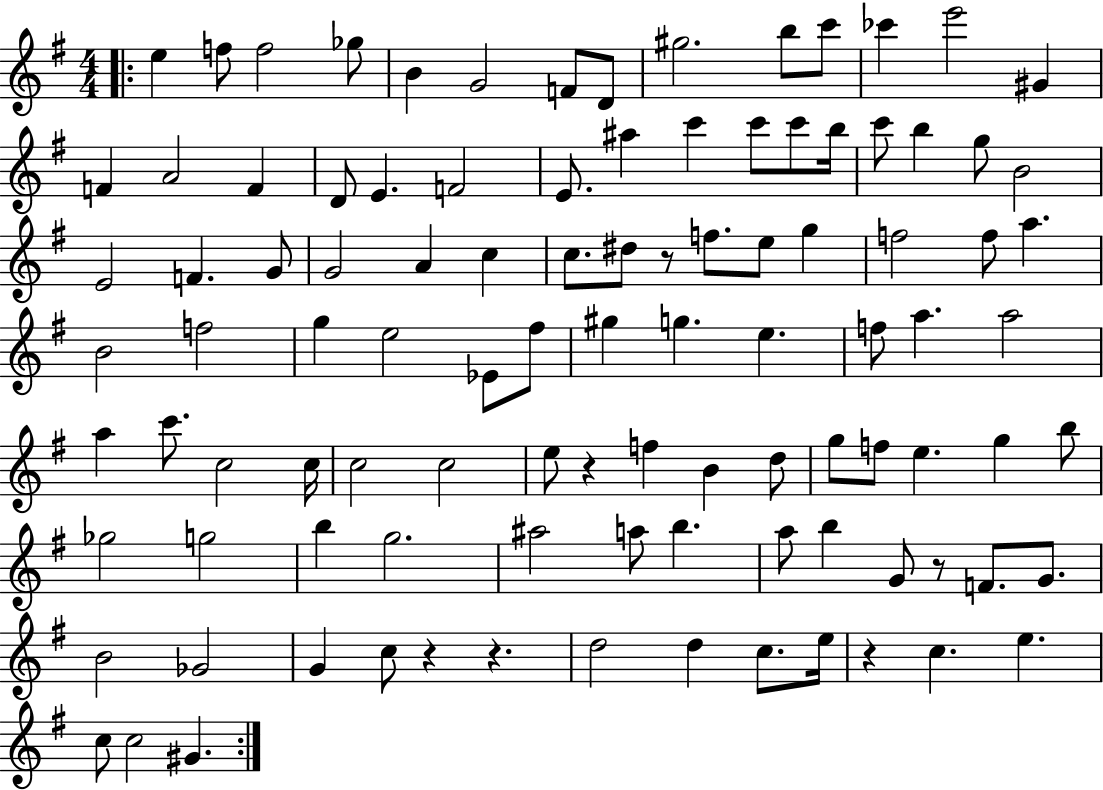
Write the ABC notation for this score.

X:1
T:
M:4/4
L:1/8
K:G
|: e2 =f =f4 _g | B2 G4 =F D | ^g6 b c' | _c'2 e'4 ^G2 |
=F2 A4 =F2 | D E3 =F4 | E3/2 ^a2 c'2 c' c' b/2 | c' b2 g B4 |
E4 =F3 G | G4 A2 c2 | c3/2 ^d z =f3/2 e g2 | =f4 =f a3 |
B4 =f4 | g2 e4 _E f | ^g2 =g3 e3 | =f a3 a4 |
a2 c'3/2 c4 c/2 | c4 c4 | e z2 =f2 B2 d | g =f e3 g2 b |
_g4 =g4 | b2 g6 | ^a4 =a b3 | a b2 G z =F3/2 G3/2 |
B4 _G4 | G2 c z2 z3 | d4 d2 c3/2 e/2 | z2 c3 e3 |
c c4 ^G3 :|